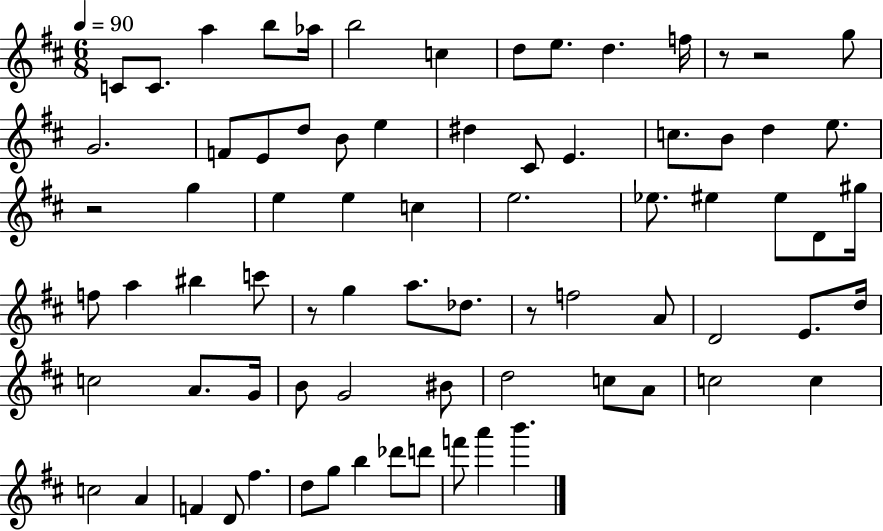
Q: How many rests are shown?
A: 5